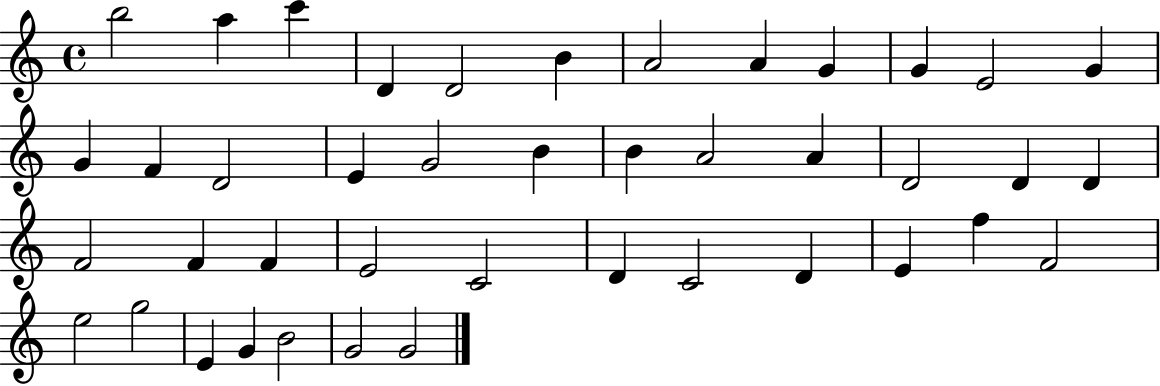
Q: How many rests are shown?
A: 0